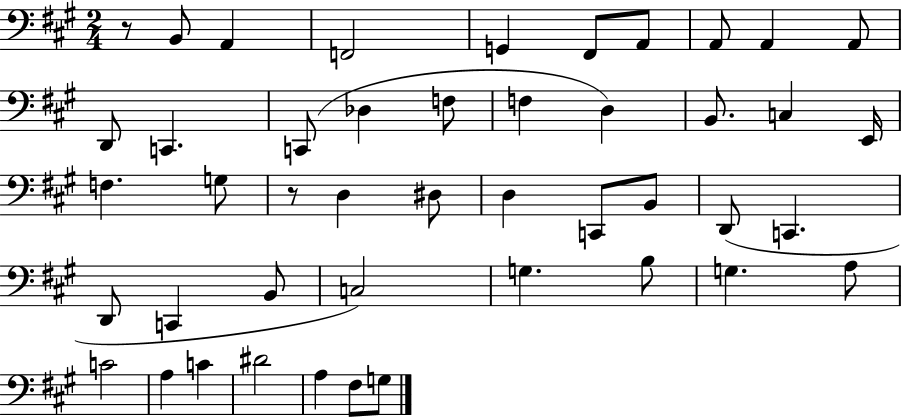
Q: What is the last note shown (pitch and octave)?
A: G3